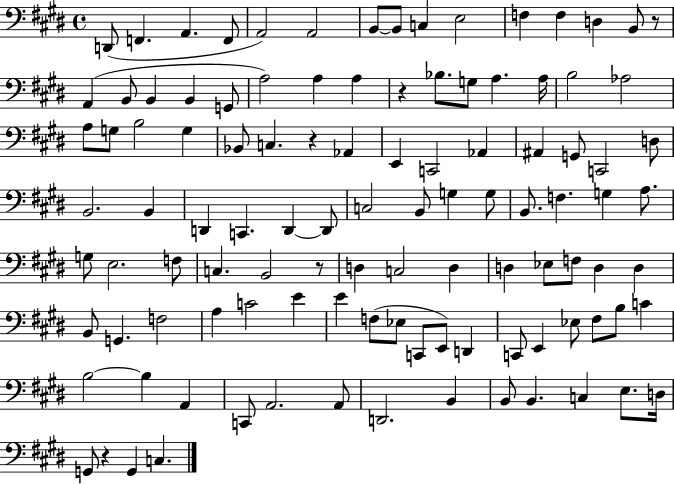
{
  \clef bass
  \time 4/4
  \defaultTimeSignature
  \key e \major
  d,8( f,4. a,4. f,8 | a,2) a,2 | b,8~ b,8 c4 e2 | f4 f4 d4 b,8 r8 | \break a,4( b,8 b,4 b,4 g,8 | a2) a4 a4 | r4 bes8. g8 a4. a16 | b2 aes2 | \break a8 g8 b2 g4 | bes,8 c4. r4 aes,4 | e,4 c,2 aes,4 | ais,4 g,8 c,2 d8 | \break b,2. b,4 | d,4 c,4. d,4~ d,8 | c2 b,8 g4 g8 | b,8. f4. g4 a8. | \break g8 e2. f8 | c4. b,2 r8 | d4 c2 d4 | d4 ees8 f8 d4 d4 | \break b,8 g,4. f2 | a4 c'2 e'4 | e'4 f8( ees8 c,8 e,8) d,4 | c,8 e,4 ees8 fis8 b8 c'4 | \break b2~ b4 a,4 | c,8 a,2. a,8 | d,2. b,4 | b,8 b,4. c4 e8. d16 | \break g,8 r4 g,4 c4. | \bar "|."
}